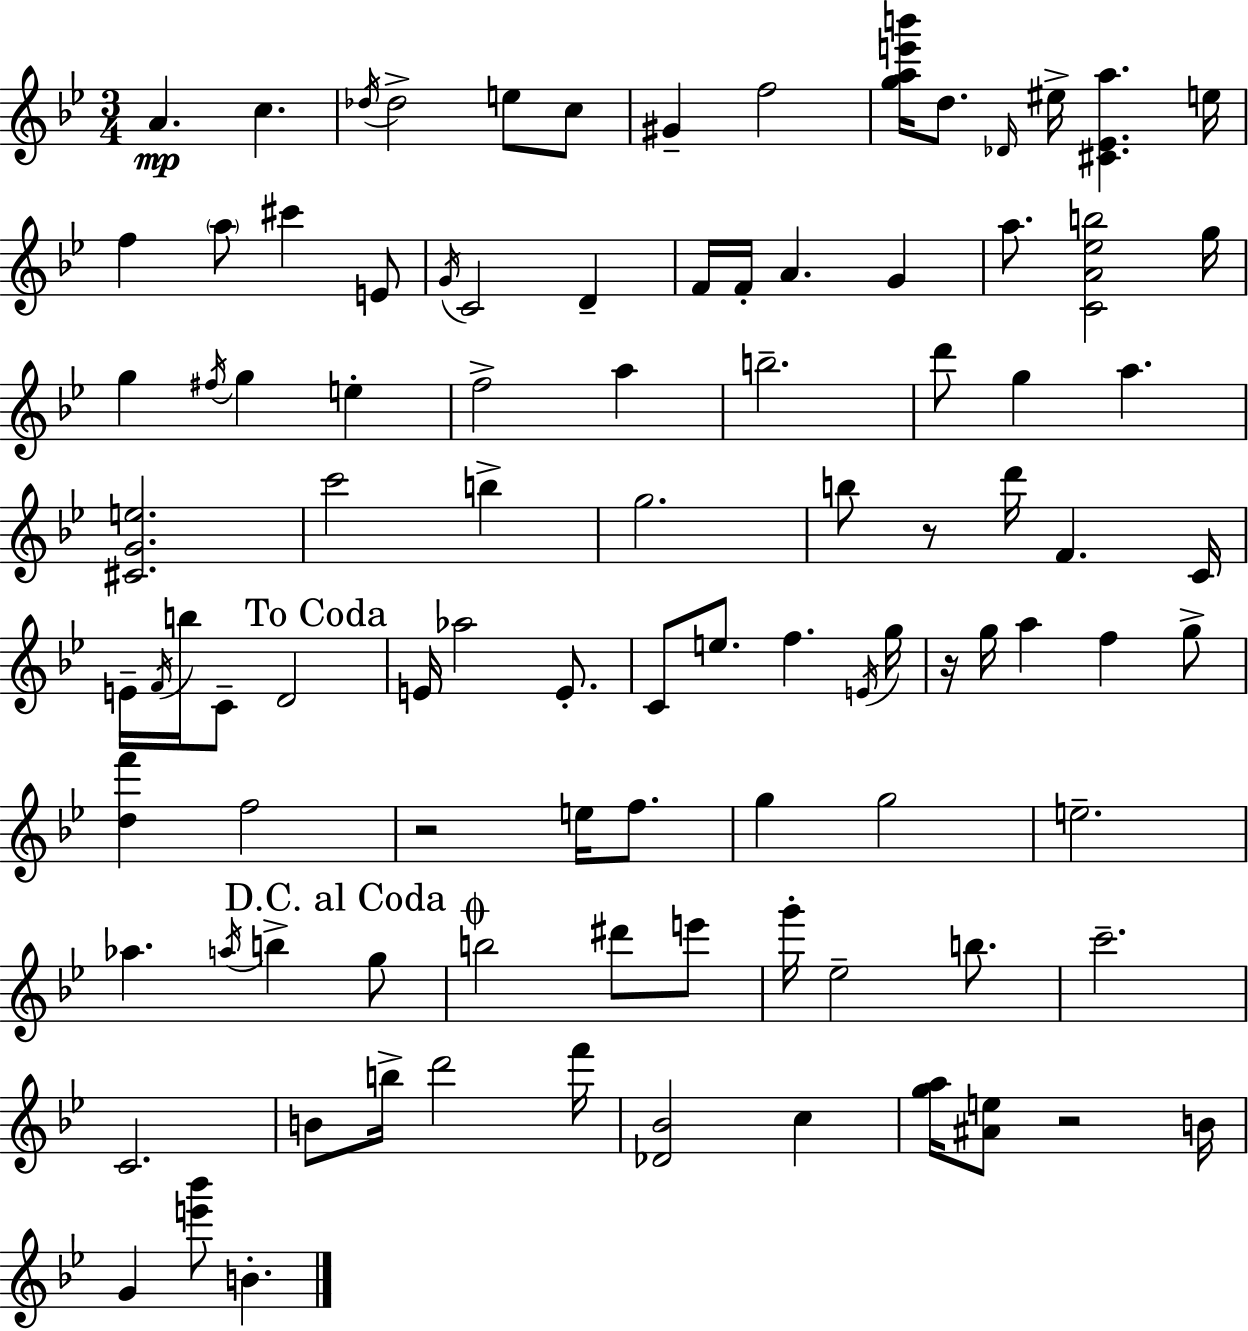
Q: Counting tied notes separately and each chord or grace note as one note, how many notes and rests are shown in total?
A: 98